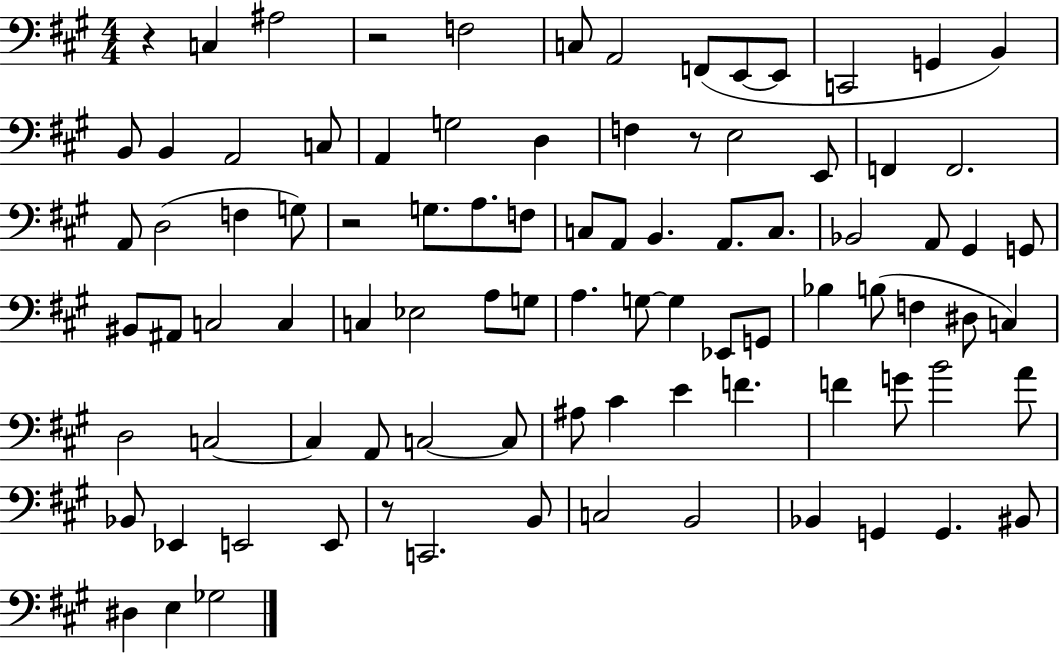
{
  \clef bass
  \numericTimeSignature
  \time 4/4
  \key a \major
  r4 c4 ais2 | r2 f2 | c8 a,2 f,8( e,8~ e,8 | c,2 g,4 b,4) | \break b,8 b,4 a,2 c8 | a,4 g2 d4 | f4 r8 e2 e,8 | f,4 f,2. | \break a,8 d2( f4 g8) | r2 g8. a8. f8 | c8 a,8 b,4. a,8. c8. | bes,2 a,8 gis,4 g,8 | \break bis,8 ais,8 c2 c4 | c4 ees2 a8 g8 | a4. g8~ g4 ees,8 g,8 | bes4 b8( f4 dis8 c4) | \break d2 c2~ | c4 a,8 c2~ c8 | ais8 cis'4 e'4 f'4. | f'4 g'8 b'2 a'8 | \break bes,8 ees,4 e,2 e,8 | r8 c,2. b,8 | c2 b,2 | bes,4 g,4 g,4. bis,8 | \break dis4 e4 ges2 | \bar "|."
}